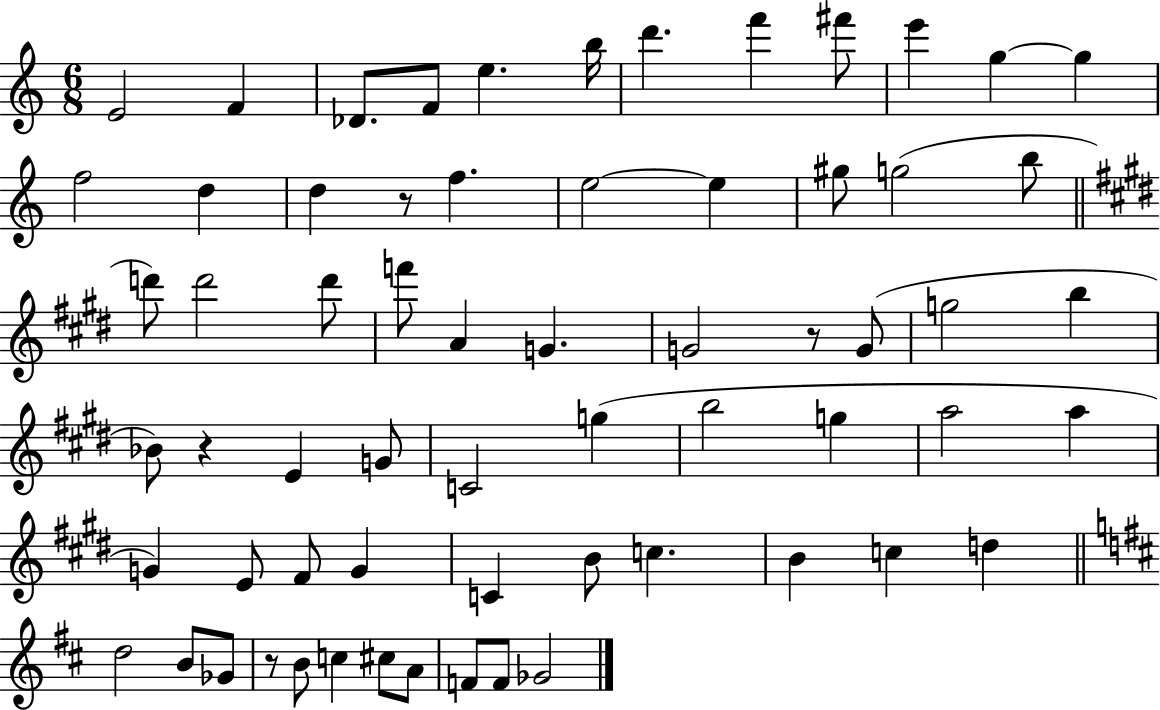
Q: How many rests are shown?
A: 4